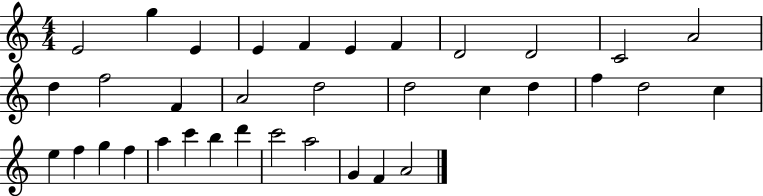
{
  \clef treble
  \numericTimeSignature
  \time 4/4
  \key c \major
  e'2 g''4 e'4 | e'4 f'4 e'4 f'4 | d'2 d'2 | c'2 a'2 | \break d''4 f''2 f'4 | a'2 d''2 | d''2 c''4 d''4 | f''4 d''2 c''4 | \break e''4 f''4 g''4 f''4 | a''4 c'''4 b''4 d'''4 | c'''2 a''2 | g'4 f'4 a'2 | \break \bar "|."
}